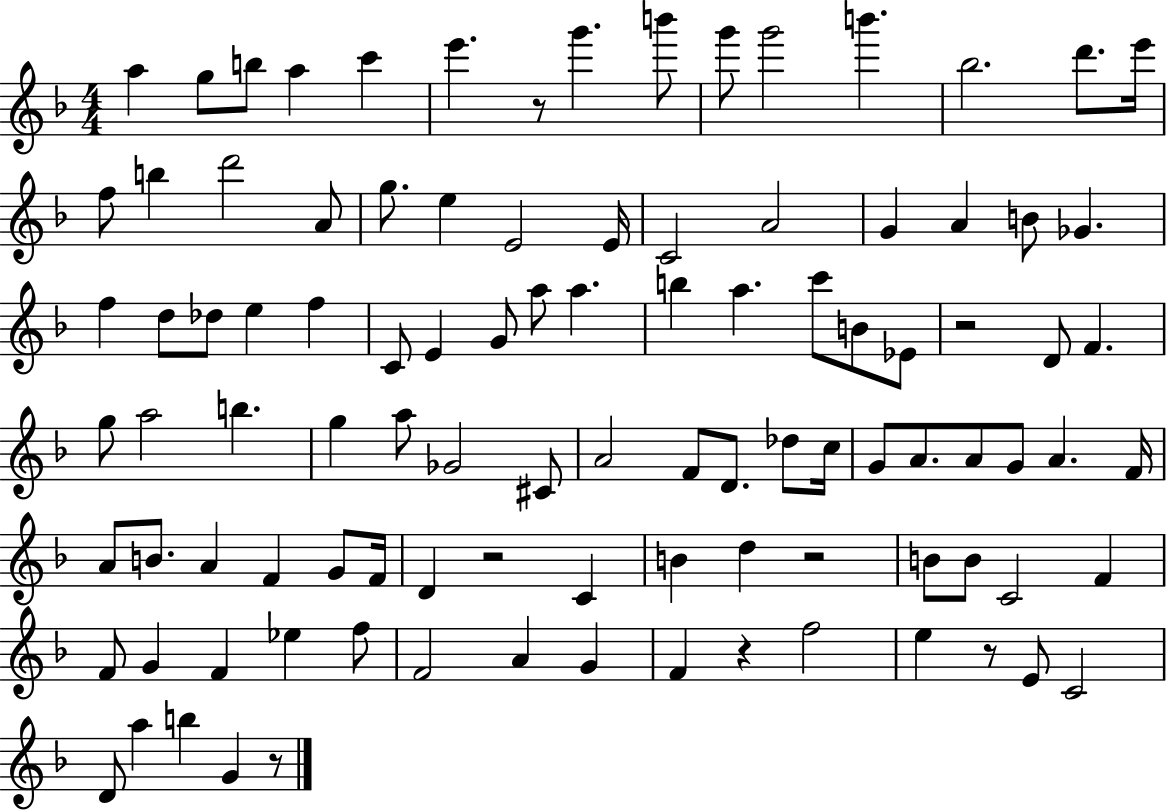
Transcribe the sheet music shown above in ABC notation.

X:1
T:
M:4/4
L:1/8
K:F
a2 g =b a2 c'2 | e'3 z g'3 =b' | g' g'4 =b'3 | b6 d'3/2 e'/2 |
f =b2 d'4 A | g3/2 e2 E4 E/2 | C4 A4 | G2 A2 =B _G3 |
f2 d _d e2 f2 | C E2 G a a3 | =b2 a3 c' =B _E | z4 D F3 |
g a4 =b3 | g2 a _G4 ^C | A4 F D3/2 _d c/2 | G A3/2 A G A3 F/2 |
A =B3/2 A2 F2 G F/2 | D2 z4 C2 | =B2 d2 z4 | =B =B C4 F2 |
F G2 F2 _e2 f | F4 A2 G2 | F2 z2 f4 | e2 z E C4 |
D a2 =b2 G2 z |]